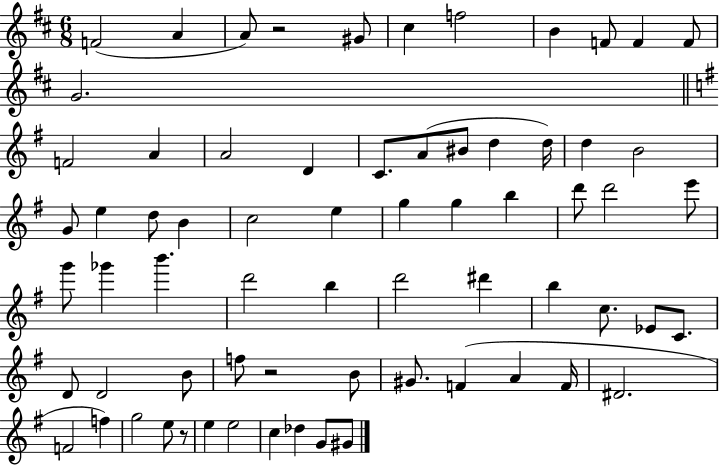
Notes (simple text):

F4/h A4/q A4/e R/h G#4/e C#5/q F5/h B4/q F4/e F4/q F4/e G4/h. F4/h A4/q A4/h D4/q C4/e. A4/e B#4/e D5/q D5/s D5/q B4/h G4/e E5/q D5/e B4/q C5/h E5/q G5/q G5/q B5/q D6/e D6/h E6/e G6/e Gb6/q B6/q. D6/h B5/q D6/h D#6/q B5/q C5/e. Eb4/e C4/e. D4/e D4/h B4/e F5/e R/h B4/e G#4/e. F4/q A4/q F4/s D#4/h. F4/h F5/q G5/h E5/e R/e E5/q E5/h C5/q Db5/q G4/e G#4/e